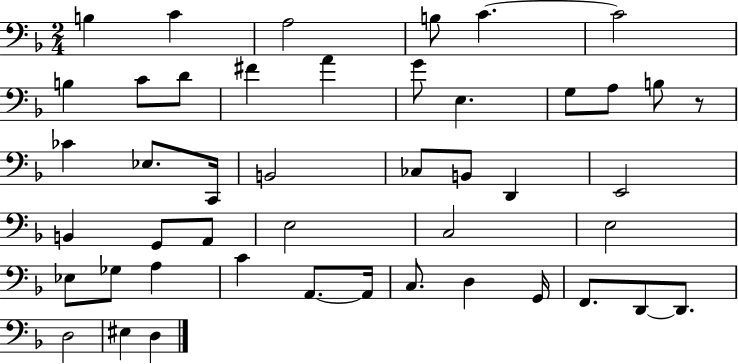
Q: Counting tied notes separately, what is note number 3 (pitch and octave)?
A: A3